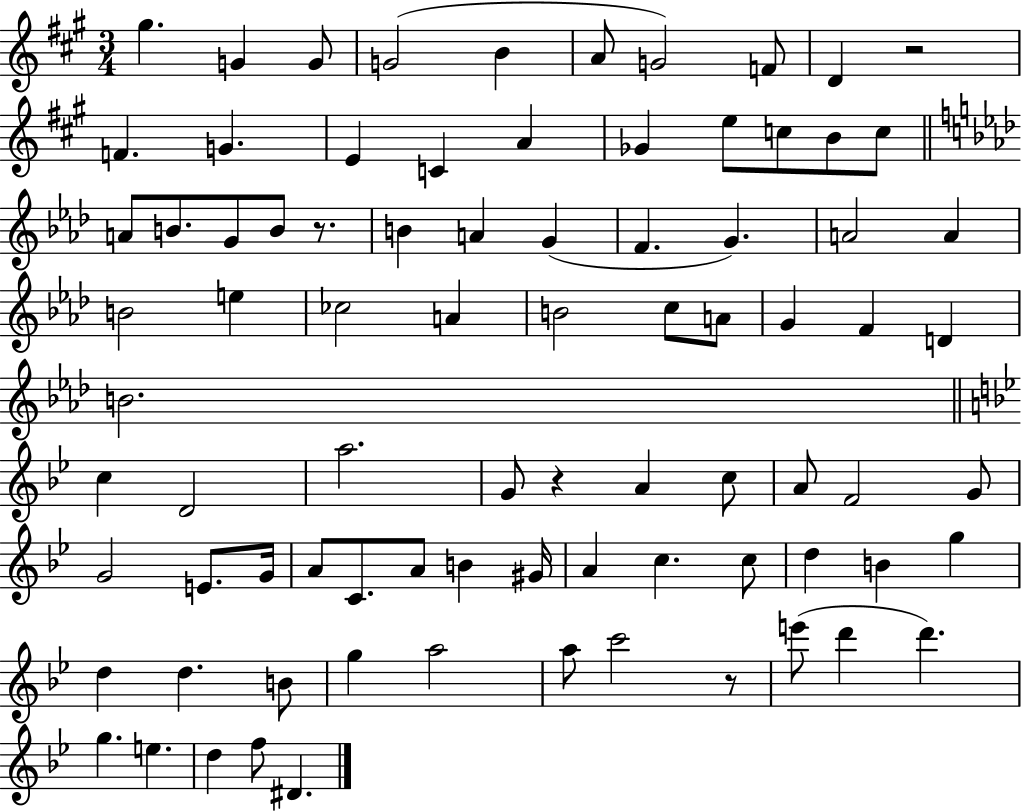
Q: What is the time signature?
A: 3/4